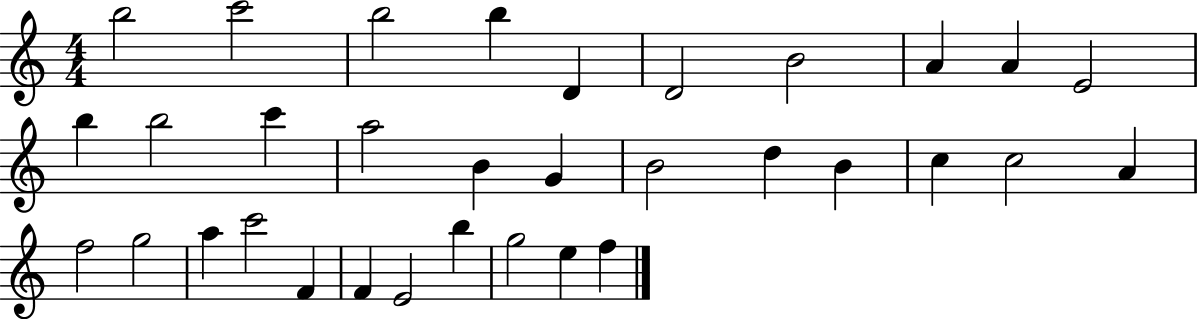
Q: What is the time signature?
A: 4/4